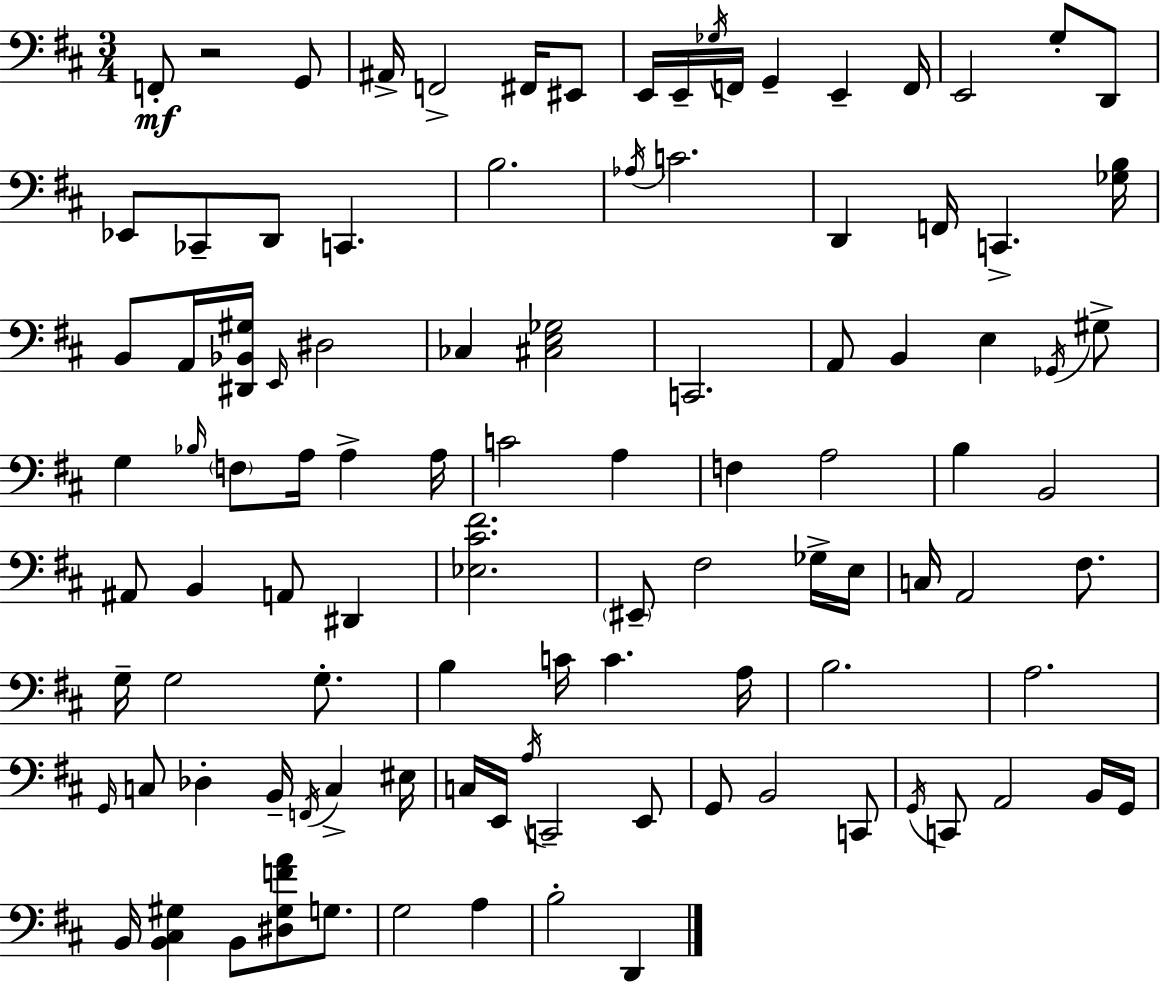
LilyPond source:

{
  \clef bass
  \numericTimeSignature
  \time 3/4
  \key d \major
  f,8-.\mf r2 g,8 | ais,16-> f,2-> fis,16 eis,8 | e,16 e,16-- \acciaccatura { ges16 } f,16 g,4-- e,4-- f,16 | e,2 g8-. d,8 | \break ees,8 ces,8-- d,8 c,4. | b2. | \acciaccatura { aes16 } c'2. | d,4 f,16 c,4.-> <ges b>16 | \break b,8 a,16 <dis, bes, gis>16 \grace { e,16 } dis2 | ces4 <cis e ges>2 | c,2. | a,8 b,4 e4 \acciaccatura { ges,16 } gis8-> | \break g4 \grace { bes16 } \parenthesize f8 a16 a4-> a16 | c'2 a4 | f4 a2 | b4 b,2 | \break ais,8 b,4 a,8 dis,4 | <ees cis' fis'>2. | \parenthesize eis,8-- fis2 ges16-> e16 | c16 a,2 fis8. | \break g16-- g2 g8.-. | b4 c'16 c'4. a16 | b2. | a2. | \break \grace { g,16 } c8 des4-. b,16-- \acciaccatura { f,16 } c4-> eis16 | c16 e,16 \acciaccatura { a16 } c,2-- e,8 | g,8 b,2 c,8 | \acciaccatura { g,16 } c,8 a,2 b,16 g,16 | \break b,16 <b, cis gis>4 b,8 <dis gis f' a'>8 g8. | g2 a4 | b2-. d,4 | \bar "|."
}